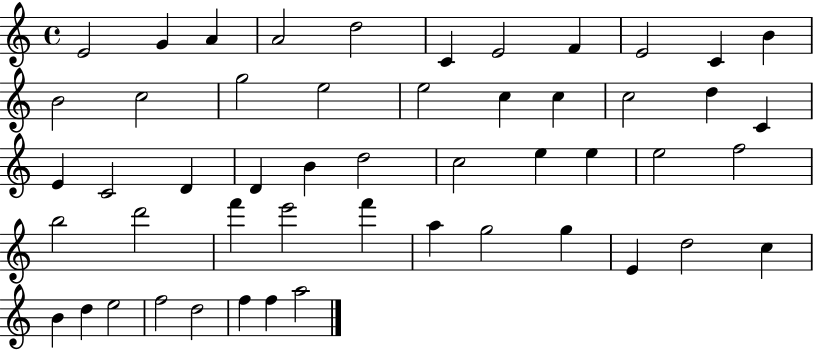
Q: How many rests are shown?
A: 0